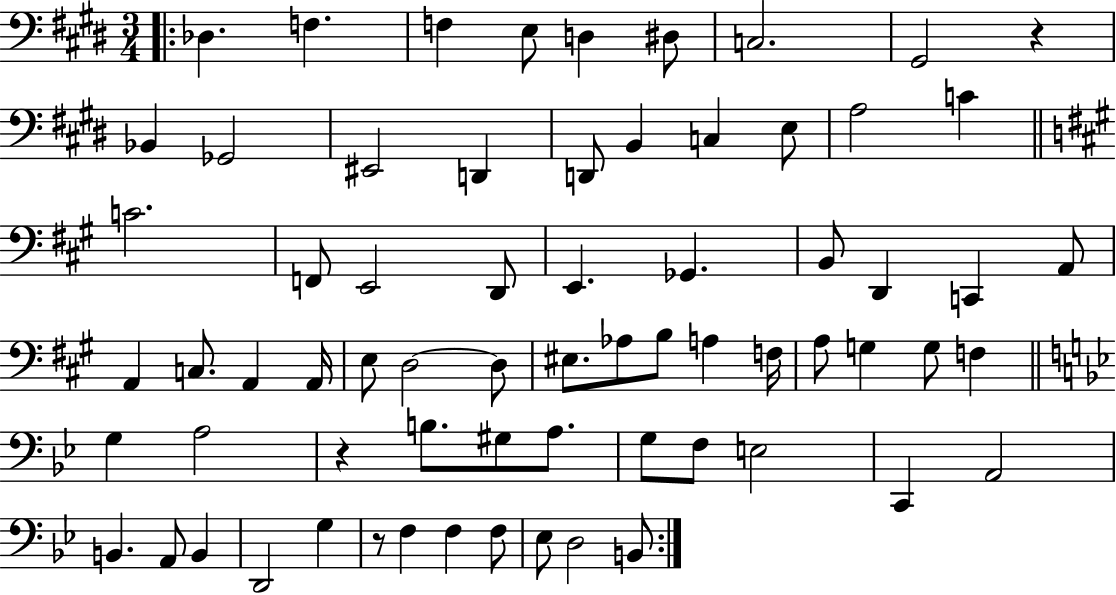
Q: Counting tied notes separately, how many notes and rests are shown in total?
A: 68